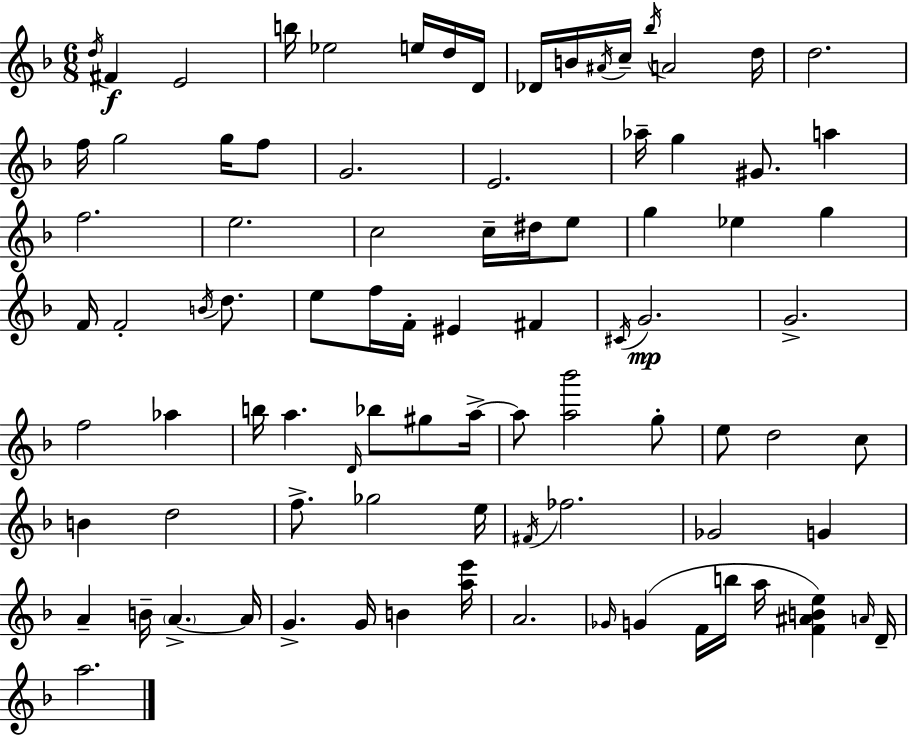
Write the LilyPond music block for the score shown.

{
  \clef treble
  \numericTimeSignature
  \time 6/8
  \key f \major
  \acciaccatura { d''16 }\f fis'4 e'2 | b''16 ees''2 e''16 d''16 d'16 | des'16 b'16 \acciaccatura { ais'16 } c''16-- \acciaccatura { bes''16 } a'2 d''16 | d''2. | \break f''16 g''2 g''16 f''8 | g'2. | e'2. | aes''16-- g''4 gis'8. a''4 | \break f''2. | e''2. | c''2 c''16-- dis''16 e''8 | g''4 ees''4 g''4 | \break f'16 f'2-. \acciaccatura { b'16 } d''8. | e''8 f''16 f'16-. eis'4 fis'4 | \acciaccatura { cis'16 }\mp g'2. | g'2.-> | \break f''2 aes''4 | b''16 a''4. \grace { d'16 } bes''8 gis''8 a''16->~ | a''8 <a'' bes'''>2 g''8-. | e''8 d''2 c''8 | \break b'4 d''2 | f''8.-> ges''2 e''16 | \acciaccatura { fis'16 } fes''2. | ges'2 g'4 | \break a'4-- b'16-- \parenthesize a'4.->~ a'16 | g'4.-> g'16 b'4 <a'' e'''>16 | a'2. | \grace { ges'16 } g'4( f'16 b''16 a''16 <f' ais' b' e''>4) \grace { a'16 } d'16-- | \break a''2. | \bar "|."
}